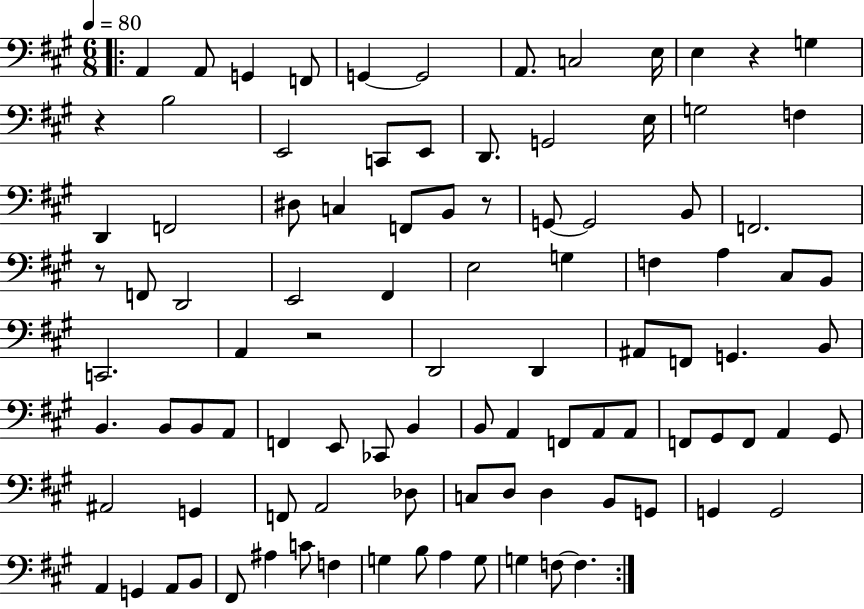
A2/q A2/e G2/q F2/e G2/q G2/h A2/e. C3/h E3/s E3/q R/q G3/q R/q B3/h E2/h C2/e E2/e D2/e. G2/h E3/s G3/h F3/q D2/q F2/h D#3/e C3/q F2/e B2/e R/e G2/e G2/h B2/e F2/h. R/e F2/e D2/h E2/h F#2/q E3/h G3/q F3/q A3/q C#3/e B2/e C2/h. A2/q R/h D2/h D2/q A#2/e F2/e G2/q. B2/e B2/q. B2/e B2/e A2/e F2/q E2/e Cb2/e B2/q B2/e A2/q F2/e A2/e A2/e F2/e G#2/e F2/e A2/q G#2/e A#2/h G2/q F2/e A2/h Db3/e C3/e D3/e D3/q B2/e G2/e G2/q G2/h A2/q G2/q A2/e B2/e F#2/e A#3/q C4/e F3/q G3/q B3/e A3/q G3/e G3/q F3/e F3/q.